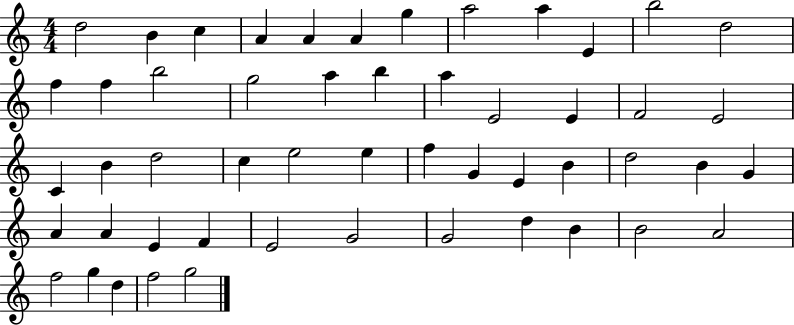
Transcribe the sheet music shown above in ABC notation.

X:1
T:
M:4/4
L:1/8
K:C
d4 B2 c2 | A2 A2 A2 g2 | a4 a2 E2 | b4 d4 |
f2 f2 b4 | g4 a2 b2 | a2 E4 E2 | F4 E4 |
C2 B2 d4 | c2 e4 e2 | f2 G2 E2 B2 | d4 B2 G2 |
A2 A2 E2 F2 | E4 G4 | G4 d2 B2 | B4 A4 |
f4 g2 d2 | f4 g4 |]